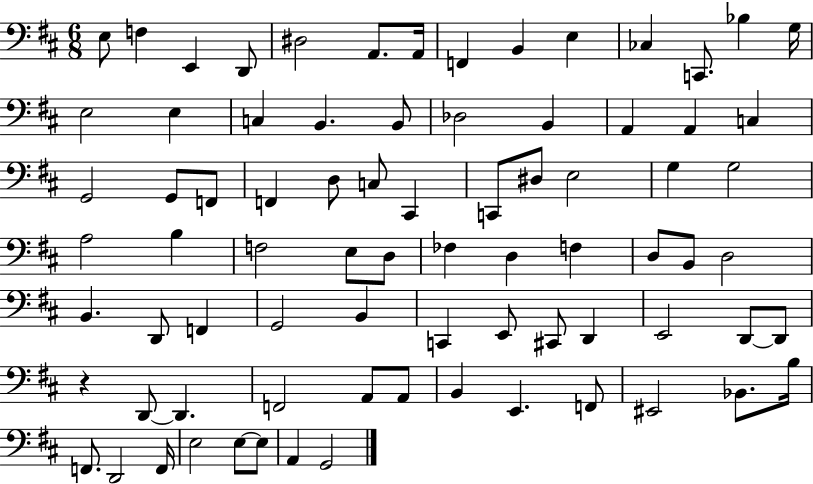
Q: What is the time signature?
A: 6/8